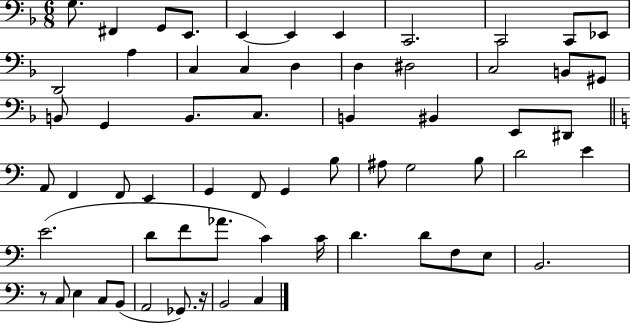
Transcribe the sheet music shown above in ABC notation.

X:1
T:
M:6/8
L:1/8
K:F clef=bass
G,3/2 ^F,,2 G,, E,,3/2 | E,,2- E,,2 E,,2 | C,,6 | C,,4 C,, _E,, |
D,,4 A,2 | C,2 C,2 D,2 | D,2 ^D,4 | C,4 =B,, ^G,, |
=B,, G,,2 =B,,3/2 C,3/2 | =B,,2 ^B,,2 E,, ^D,, ||
K:C clef=bass
A,, F,,2 F,, E,,2 | G,,2 F,, G,,2 B, | ^A, G,4 B, | D4 E2 |
(E6 | D F _A3/2 C2) C/2 | D3 D F, E, | B,,6 |
z C, E,2 C, (B,, | A,,4 _G,,3/2) z/2 | B,,4 C,2 |]